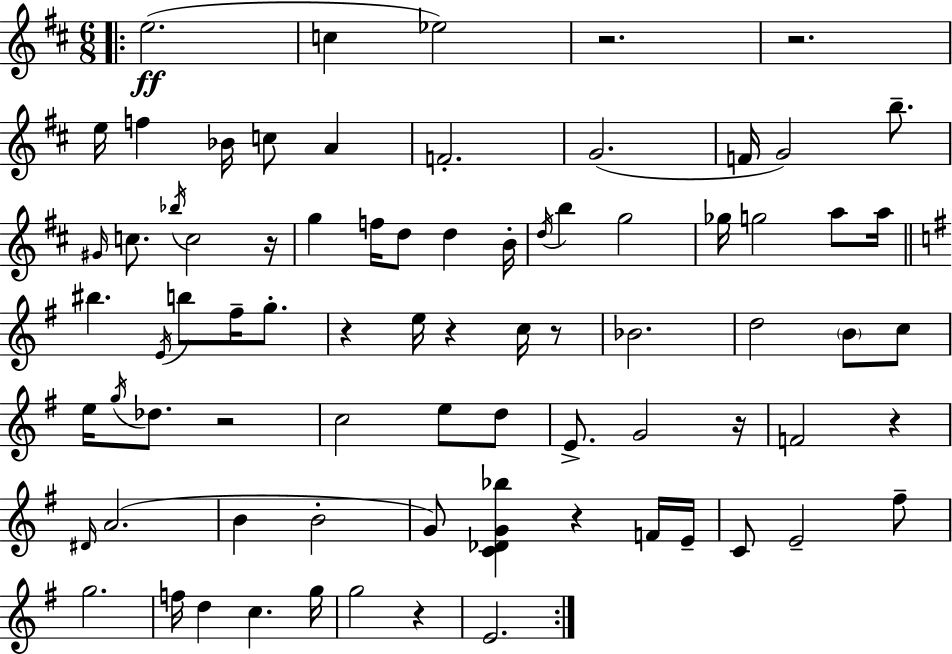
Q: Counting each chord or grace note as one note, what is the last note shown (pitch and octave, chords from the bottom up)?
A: E4